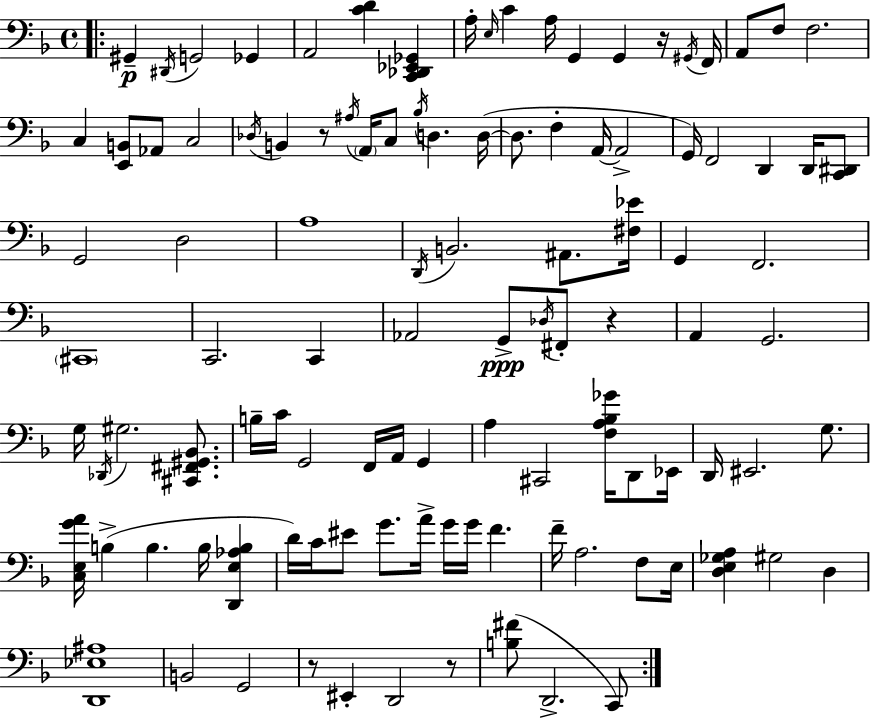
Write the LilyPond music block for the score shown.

{
  \clef bass
  \time 4/4
  \defaultTimeSignature
  \key f \major
  \repeat volta 2 { \bar ".|:" gis,4--\p \acciaccatura { dis,16 } g,2 ges,4 | a,2 <c' d'>4 <c, des, ees, ges,>4 | a16-. \grace { e16 } c'4 a16 g,4 g,4 r16 \acciaccatura { gis,16 } f,16 | a,8 f8 f2. | \break c4 <e, b,>8 aes,8 c2 | \acciaccatura { des16 } b,4 r8 \acciaccatura { ais16 } \parenthesize a,16 c8 \acciaccatura { bes16 } d4. d16~( | d8. f4-. a,16~ a,2-> | g,16) f,2 d,4 d,16 <c, dis,>8 | \break g,2 d2 | a1 | \acciaccatura { d,16 } b,2. ais,8. <fis ees'>16 | g,4 f,2. | \break \parenthesize cis,1 | c,2. c,4 | aes,2 g,8->\ppp \acciaccatura { des16 } fis,8-. r4 | a,4 g,2. | \break g16 \acciaccatura { des,16 } gis2. <cis, fis, gis, bes,>8. | b16-- c'16 g,2 f,16 a,16 g,4 | a4 cis,2 <f a bes ges'>16 d,8 ees,16 | d,16 eis,2. g8. | \break <c e g' a'>16 b4->( b4. b16 <d, e aes b>4 | d'16) c'16 eis'8 g'8. a'16-> g'16 g'16 f'4. | f'16-- a2. f8 e16 | <d e ges a>4 gis2 d4 | \break <d, ees ais>1 | b,2 g,2 | r8 eis,4-. d,2 r8 | <b fis'>8( d,2.-> c,8) | \break }
}